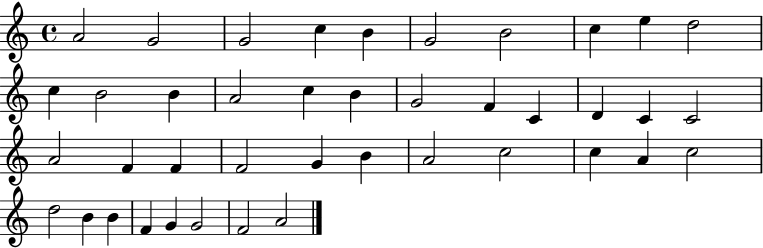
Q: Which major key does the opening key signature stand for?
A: C major